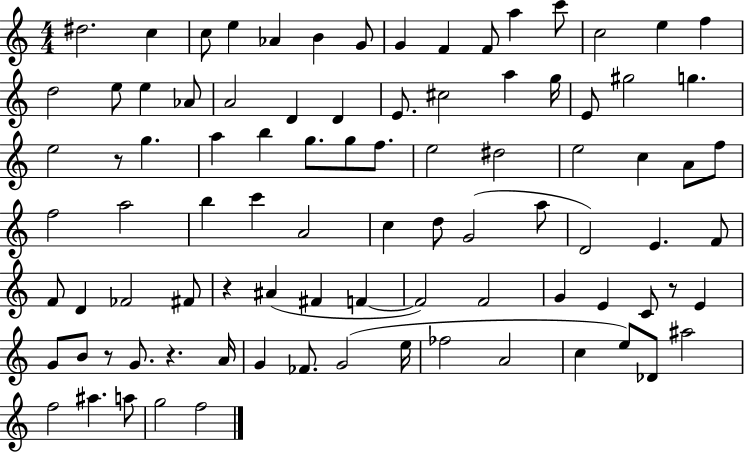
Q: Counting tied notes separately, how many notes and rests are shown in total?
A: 91